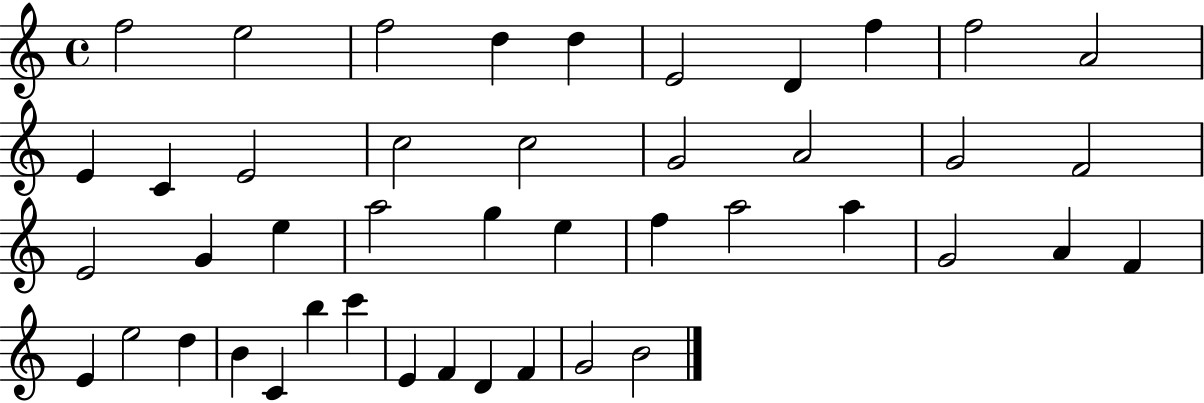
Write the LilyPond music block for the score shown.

{
  \clef treble
  \time 4/4
  \defaultTimeSignature
  \key c \major
  f''2 e''2 | f''2 d''4 d''4 | e'2 d'4 f''4 | f''2 a'2 | \break e'4 c'4 e'2 | c''2 c''2 | g'2 a'2 | g'2 f'2 | \break e'2 g'4 e''4 | a''2 g''4 e''4 | f''4 a''2 a''4 | g'2 a'4 f'4 | \break e'4 e''2 d''4 | b'4 c'4 b''4 c'''4 | e'4 f'4 d'4 f'4 | g'2 b'2 | \break \bar "|."
}